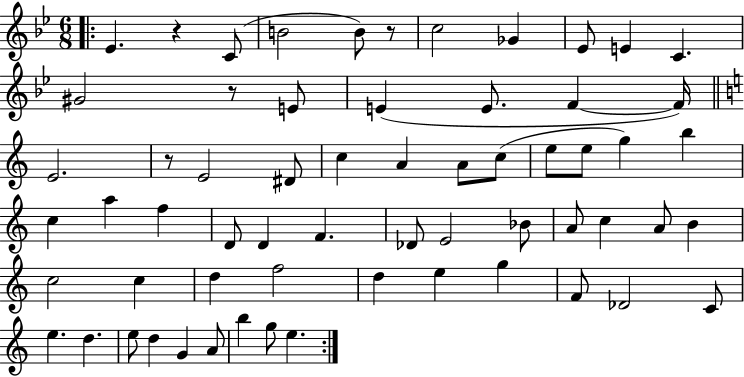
X:1
T:
M:6/8
L:1/8
K:Bb
|: E3 z2 (C | =B4 =B) z | c4 _G2 | E =E2 C3 |
^G4 z =E | (=E2 =E3/2 F2- F/2) ||
K:Am
E6 | z E4 ^D | c2 A2 A (c | e e g2) b2 |
c2 a2 f2 | D D2 F3 | _D E4 _B | A c2 A B2 |
c4 c2 | d2 f4 | d2 e2 g2 | F _D4 C |
e3 d3 | e d2 G2 A | b2 g e3 :|